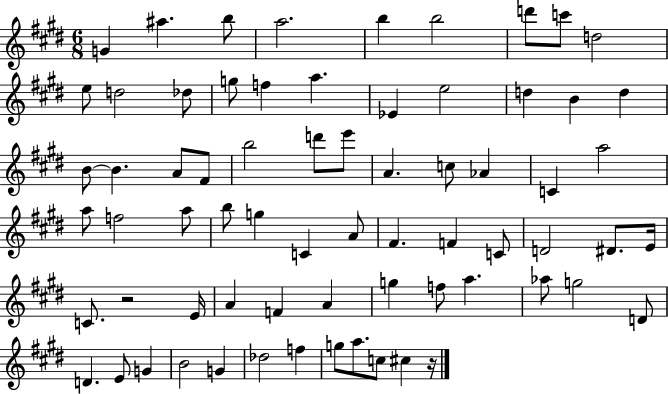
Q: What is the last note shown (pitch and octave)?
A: C#5